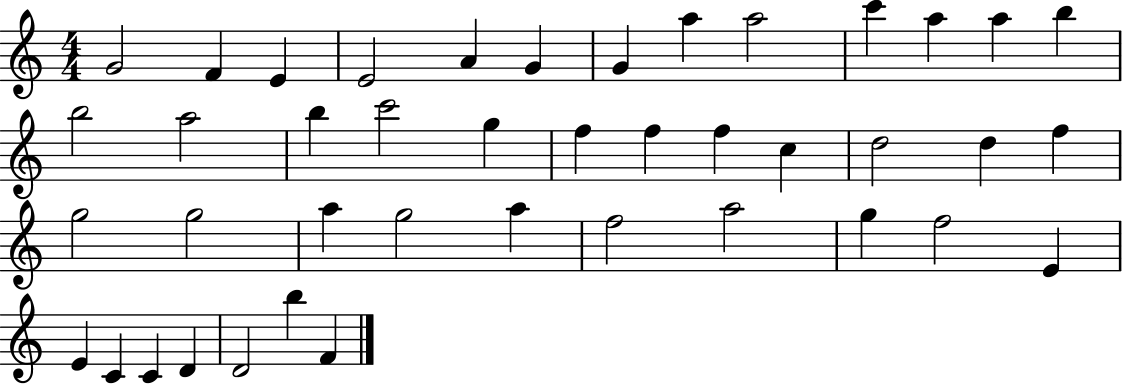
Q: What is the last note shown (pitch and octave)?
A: F4